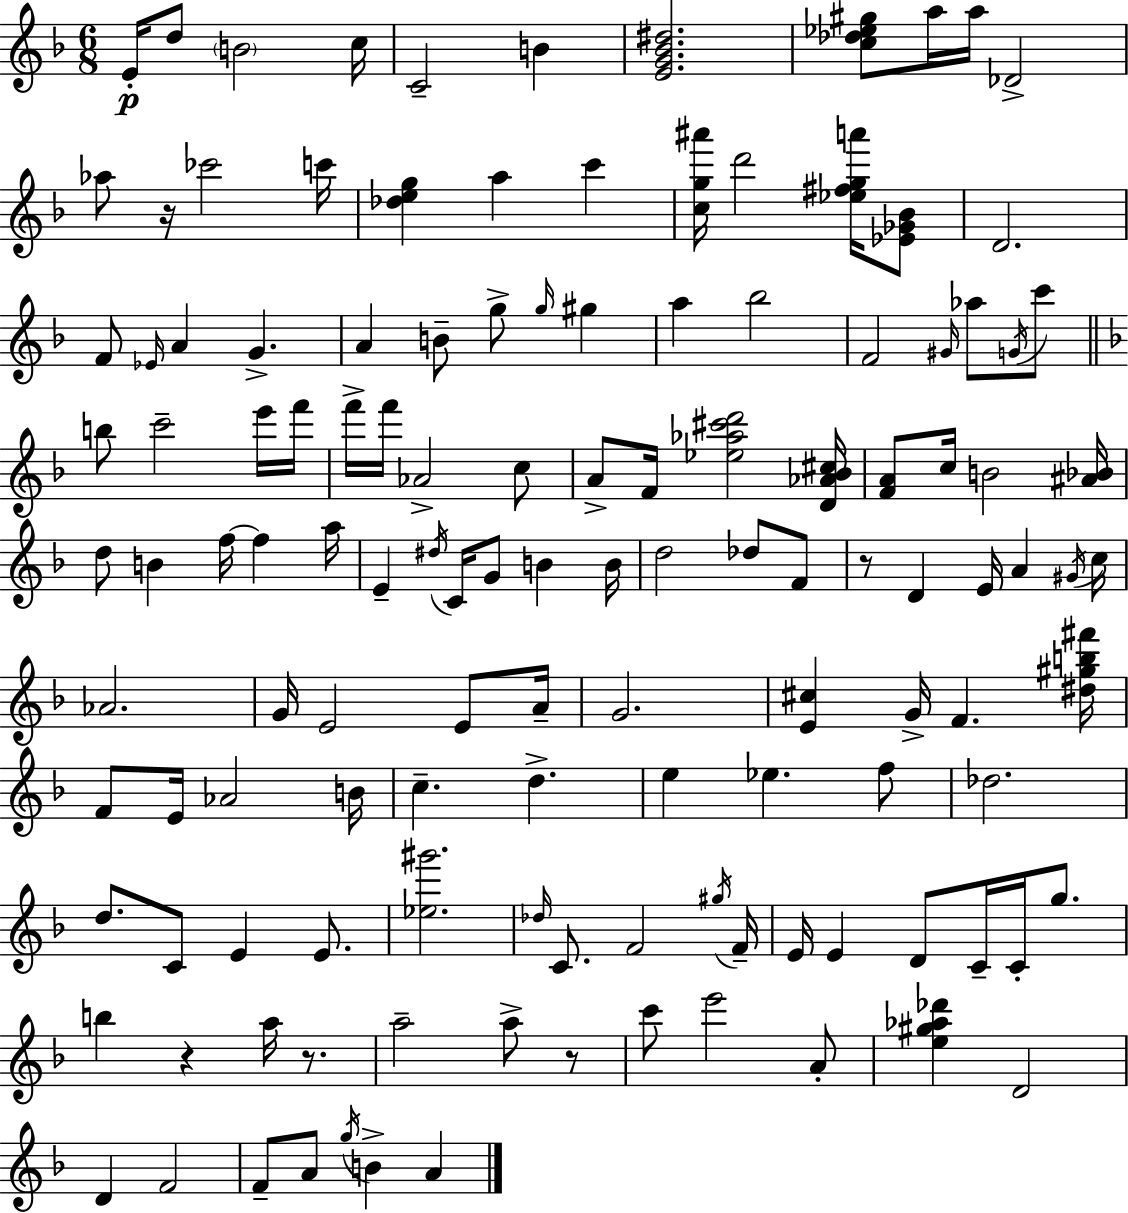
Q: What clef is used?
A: treble